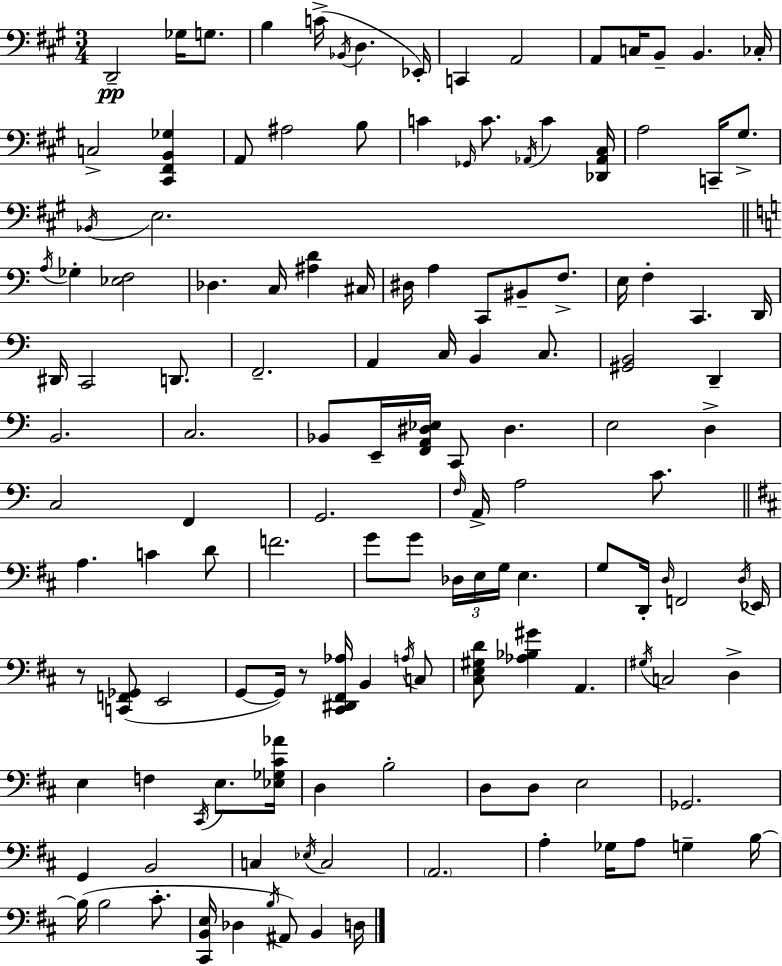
{
  \clef bass
  \numericTimeSignature
  \time 3/4
  \key a \major
  d,2--\pp ges16 g8. | b4 c'16->( \acciaccatura { bes,16 } d4. ees,16-.) | c,4 a,2 | a,8 c16 b,8-- b,4. ces16-. | \break c2-> <cis, fis, b, ges>4 | a,8 ais2 b8 | c'4 \grace { ges,16 } c'8. \acciaccatura { aes,16 } c'4 <des, aes, cis>16 | a2 c,16-- gis8.-> | \break \acciaccatura { bes,16 } e2. | \bar "||" \break \key c \major \acciaccatura { a16 } ges4-. <ees f>2 | des4. c16 <ais d'>4 cis16 | dis16 a4 c,8 bis,8-- f8.-> | e16 f4-. c,4. d,16 | \break dis,16 c,2 d,8. | f,2.-- | a,4 c16 b,4 c8. | <gis, b,>2 d,4-- | \break b,2. | c2. | bes,8 e,16-- <f, a, dis ees>16 c,8 dis4. | e2 d4-> | \break c2 f,4 | g,2. | \grace { f16 } a,16-> a2 c'8. | \bar "||" \break \key d \major a4. c'4 d'8 | f'2. | g'8 g'8 \tuplet 3/2 { des16 e16 g16 } e4. | g8 d,16-. \grace { d16 } f,2 \acciaccatura { d16 } ees,16 | \break r8 <c, f, ges,>8( e,2 | g,8~ g,16) r8 <cis, dis, fis, aes>16 b,4 \acciaccatura { a16 } c8 | <cis e gis d'>8 <aes bes gis'>4 a,4. | \acciaccatura { gis16 } c2 d4-> | \break e4 f4 \acciaccatura { cis,16 } e8. <ees ges cis' aes'>16 | d4 b2-. | d8 d8 e2 | ges,2. | \break g,4 b,2 | c4 \acciaccatura { ees16 } c2 | \parenthesize a,2. | a4-. ges16 a8 g4-- b16~ | \break b16( b2 cis'8.-. | <cis, b, e>16 des4 \acciaccatura { b16 }) ais,8 b,4 d16 | \bar "|."
}